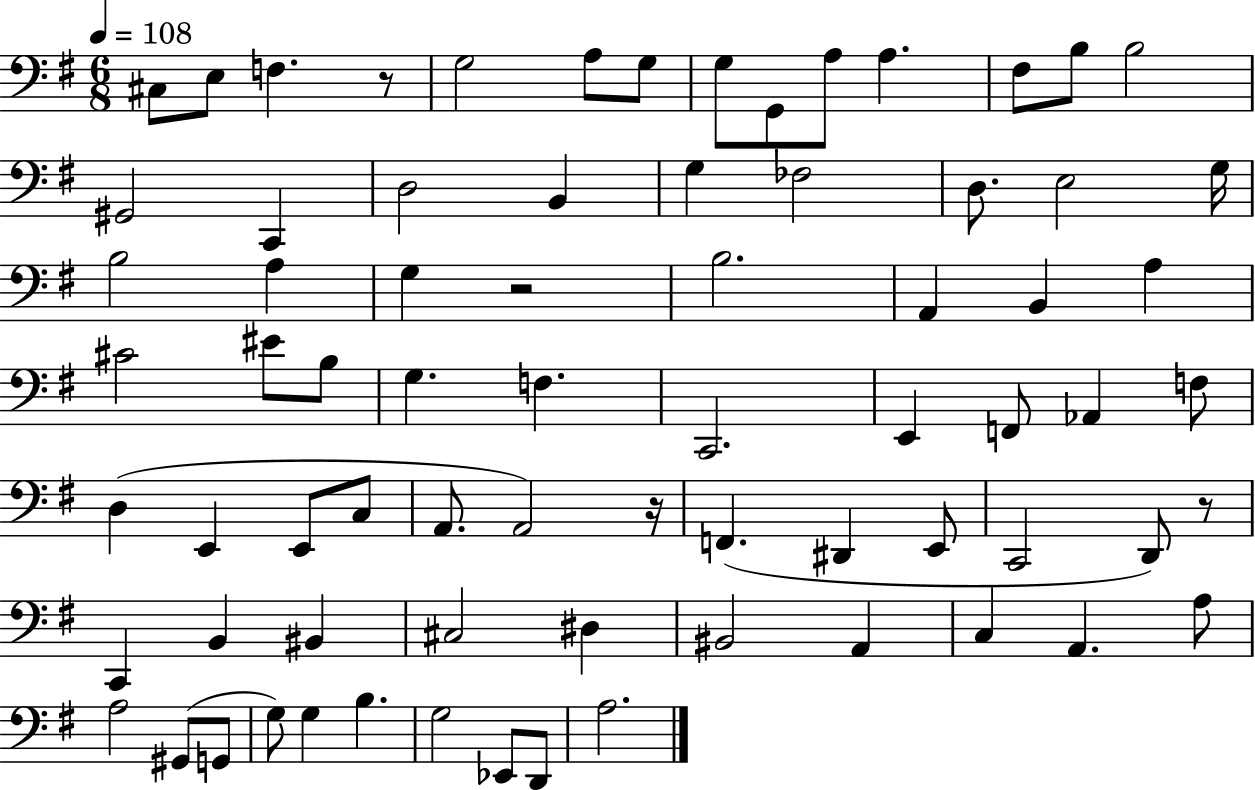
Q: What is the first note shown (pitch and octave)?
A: C#3